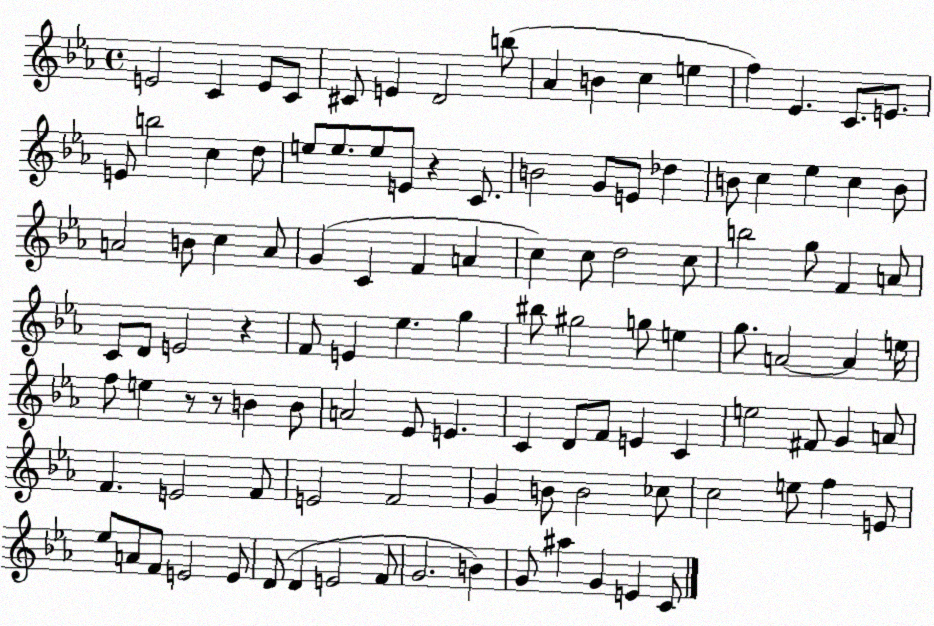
X:1
T:
M:C
L:1/8
K:Eb
=E4 C2 =E C | ^C =E2 D4 (=b | A2 =B2 c2 =e2 | f2) E3 C3/2 =E3/2 |
=E =b4 c2 d | =e =e3/2 =e =E z2 C3/2 | =B4 G =E _d2 | =B c2 e2 c2 =B |
=A4 =B c2 =A | (G2 C2 F2 =A2 | c2) c d4 c | =b4 g F2 =A |
C D =E4 z2 | F =E2 _e3 g2 | ^b ^g4 =g =e2 | g3/2 =A4- =A2 =e/2 |
f =e2 z z =B2 =B | =A4 E =E3 | C2 D F =E2 C2 | =e4 ^F G2 =A |
F3 =E4 F | =E4 F4 | G2 =B =B4 _c | c4 =e f2 =E |
e =A F =E4 =E | (D D2 =E4 F | G6 =B2) | G ^a2 G2 =E2 C |]